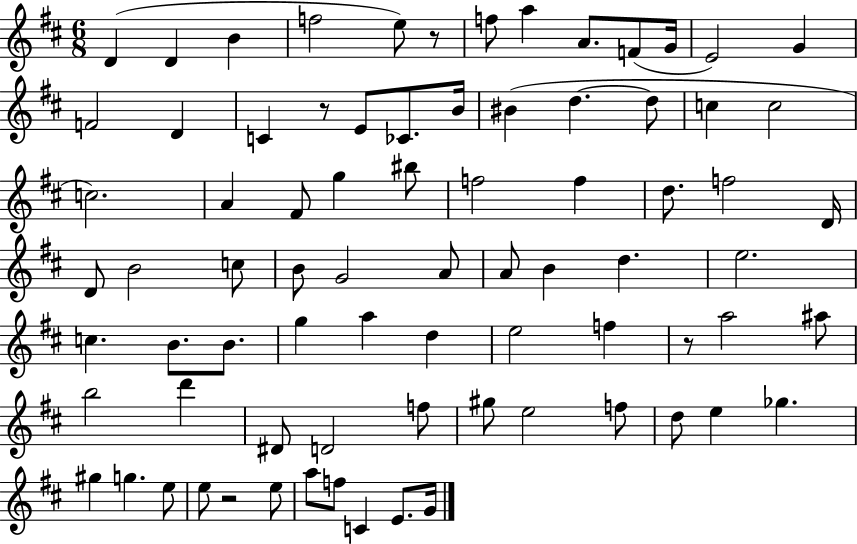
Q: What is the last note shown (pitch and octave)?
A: G4